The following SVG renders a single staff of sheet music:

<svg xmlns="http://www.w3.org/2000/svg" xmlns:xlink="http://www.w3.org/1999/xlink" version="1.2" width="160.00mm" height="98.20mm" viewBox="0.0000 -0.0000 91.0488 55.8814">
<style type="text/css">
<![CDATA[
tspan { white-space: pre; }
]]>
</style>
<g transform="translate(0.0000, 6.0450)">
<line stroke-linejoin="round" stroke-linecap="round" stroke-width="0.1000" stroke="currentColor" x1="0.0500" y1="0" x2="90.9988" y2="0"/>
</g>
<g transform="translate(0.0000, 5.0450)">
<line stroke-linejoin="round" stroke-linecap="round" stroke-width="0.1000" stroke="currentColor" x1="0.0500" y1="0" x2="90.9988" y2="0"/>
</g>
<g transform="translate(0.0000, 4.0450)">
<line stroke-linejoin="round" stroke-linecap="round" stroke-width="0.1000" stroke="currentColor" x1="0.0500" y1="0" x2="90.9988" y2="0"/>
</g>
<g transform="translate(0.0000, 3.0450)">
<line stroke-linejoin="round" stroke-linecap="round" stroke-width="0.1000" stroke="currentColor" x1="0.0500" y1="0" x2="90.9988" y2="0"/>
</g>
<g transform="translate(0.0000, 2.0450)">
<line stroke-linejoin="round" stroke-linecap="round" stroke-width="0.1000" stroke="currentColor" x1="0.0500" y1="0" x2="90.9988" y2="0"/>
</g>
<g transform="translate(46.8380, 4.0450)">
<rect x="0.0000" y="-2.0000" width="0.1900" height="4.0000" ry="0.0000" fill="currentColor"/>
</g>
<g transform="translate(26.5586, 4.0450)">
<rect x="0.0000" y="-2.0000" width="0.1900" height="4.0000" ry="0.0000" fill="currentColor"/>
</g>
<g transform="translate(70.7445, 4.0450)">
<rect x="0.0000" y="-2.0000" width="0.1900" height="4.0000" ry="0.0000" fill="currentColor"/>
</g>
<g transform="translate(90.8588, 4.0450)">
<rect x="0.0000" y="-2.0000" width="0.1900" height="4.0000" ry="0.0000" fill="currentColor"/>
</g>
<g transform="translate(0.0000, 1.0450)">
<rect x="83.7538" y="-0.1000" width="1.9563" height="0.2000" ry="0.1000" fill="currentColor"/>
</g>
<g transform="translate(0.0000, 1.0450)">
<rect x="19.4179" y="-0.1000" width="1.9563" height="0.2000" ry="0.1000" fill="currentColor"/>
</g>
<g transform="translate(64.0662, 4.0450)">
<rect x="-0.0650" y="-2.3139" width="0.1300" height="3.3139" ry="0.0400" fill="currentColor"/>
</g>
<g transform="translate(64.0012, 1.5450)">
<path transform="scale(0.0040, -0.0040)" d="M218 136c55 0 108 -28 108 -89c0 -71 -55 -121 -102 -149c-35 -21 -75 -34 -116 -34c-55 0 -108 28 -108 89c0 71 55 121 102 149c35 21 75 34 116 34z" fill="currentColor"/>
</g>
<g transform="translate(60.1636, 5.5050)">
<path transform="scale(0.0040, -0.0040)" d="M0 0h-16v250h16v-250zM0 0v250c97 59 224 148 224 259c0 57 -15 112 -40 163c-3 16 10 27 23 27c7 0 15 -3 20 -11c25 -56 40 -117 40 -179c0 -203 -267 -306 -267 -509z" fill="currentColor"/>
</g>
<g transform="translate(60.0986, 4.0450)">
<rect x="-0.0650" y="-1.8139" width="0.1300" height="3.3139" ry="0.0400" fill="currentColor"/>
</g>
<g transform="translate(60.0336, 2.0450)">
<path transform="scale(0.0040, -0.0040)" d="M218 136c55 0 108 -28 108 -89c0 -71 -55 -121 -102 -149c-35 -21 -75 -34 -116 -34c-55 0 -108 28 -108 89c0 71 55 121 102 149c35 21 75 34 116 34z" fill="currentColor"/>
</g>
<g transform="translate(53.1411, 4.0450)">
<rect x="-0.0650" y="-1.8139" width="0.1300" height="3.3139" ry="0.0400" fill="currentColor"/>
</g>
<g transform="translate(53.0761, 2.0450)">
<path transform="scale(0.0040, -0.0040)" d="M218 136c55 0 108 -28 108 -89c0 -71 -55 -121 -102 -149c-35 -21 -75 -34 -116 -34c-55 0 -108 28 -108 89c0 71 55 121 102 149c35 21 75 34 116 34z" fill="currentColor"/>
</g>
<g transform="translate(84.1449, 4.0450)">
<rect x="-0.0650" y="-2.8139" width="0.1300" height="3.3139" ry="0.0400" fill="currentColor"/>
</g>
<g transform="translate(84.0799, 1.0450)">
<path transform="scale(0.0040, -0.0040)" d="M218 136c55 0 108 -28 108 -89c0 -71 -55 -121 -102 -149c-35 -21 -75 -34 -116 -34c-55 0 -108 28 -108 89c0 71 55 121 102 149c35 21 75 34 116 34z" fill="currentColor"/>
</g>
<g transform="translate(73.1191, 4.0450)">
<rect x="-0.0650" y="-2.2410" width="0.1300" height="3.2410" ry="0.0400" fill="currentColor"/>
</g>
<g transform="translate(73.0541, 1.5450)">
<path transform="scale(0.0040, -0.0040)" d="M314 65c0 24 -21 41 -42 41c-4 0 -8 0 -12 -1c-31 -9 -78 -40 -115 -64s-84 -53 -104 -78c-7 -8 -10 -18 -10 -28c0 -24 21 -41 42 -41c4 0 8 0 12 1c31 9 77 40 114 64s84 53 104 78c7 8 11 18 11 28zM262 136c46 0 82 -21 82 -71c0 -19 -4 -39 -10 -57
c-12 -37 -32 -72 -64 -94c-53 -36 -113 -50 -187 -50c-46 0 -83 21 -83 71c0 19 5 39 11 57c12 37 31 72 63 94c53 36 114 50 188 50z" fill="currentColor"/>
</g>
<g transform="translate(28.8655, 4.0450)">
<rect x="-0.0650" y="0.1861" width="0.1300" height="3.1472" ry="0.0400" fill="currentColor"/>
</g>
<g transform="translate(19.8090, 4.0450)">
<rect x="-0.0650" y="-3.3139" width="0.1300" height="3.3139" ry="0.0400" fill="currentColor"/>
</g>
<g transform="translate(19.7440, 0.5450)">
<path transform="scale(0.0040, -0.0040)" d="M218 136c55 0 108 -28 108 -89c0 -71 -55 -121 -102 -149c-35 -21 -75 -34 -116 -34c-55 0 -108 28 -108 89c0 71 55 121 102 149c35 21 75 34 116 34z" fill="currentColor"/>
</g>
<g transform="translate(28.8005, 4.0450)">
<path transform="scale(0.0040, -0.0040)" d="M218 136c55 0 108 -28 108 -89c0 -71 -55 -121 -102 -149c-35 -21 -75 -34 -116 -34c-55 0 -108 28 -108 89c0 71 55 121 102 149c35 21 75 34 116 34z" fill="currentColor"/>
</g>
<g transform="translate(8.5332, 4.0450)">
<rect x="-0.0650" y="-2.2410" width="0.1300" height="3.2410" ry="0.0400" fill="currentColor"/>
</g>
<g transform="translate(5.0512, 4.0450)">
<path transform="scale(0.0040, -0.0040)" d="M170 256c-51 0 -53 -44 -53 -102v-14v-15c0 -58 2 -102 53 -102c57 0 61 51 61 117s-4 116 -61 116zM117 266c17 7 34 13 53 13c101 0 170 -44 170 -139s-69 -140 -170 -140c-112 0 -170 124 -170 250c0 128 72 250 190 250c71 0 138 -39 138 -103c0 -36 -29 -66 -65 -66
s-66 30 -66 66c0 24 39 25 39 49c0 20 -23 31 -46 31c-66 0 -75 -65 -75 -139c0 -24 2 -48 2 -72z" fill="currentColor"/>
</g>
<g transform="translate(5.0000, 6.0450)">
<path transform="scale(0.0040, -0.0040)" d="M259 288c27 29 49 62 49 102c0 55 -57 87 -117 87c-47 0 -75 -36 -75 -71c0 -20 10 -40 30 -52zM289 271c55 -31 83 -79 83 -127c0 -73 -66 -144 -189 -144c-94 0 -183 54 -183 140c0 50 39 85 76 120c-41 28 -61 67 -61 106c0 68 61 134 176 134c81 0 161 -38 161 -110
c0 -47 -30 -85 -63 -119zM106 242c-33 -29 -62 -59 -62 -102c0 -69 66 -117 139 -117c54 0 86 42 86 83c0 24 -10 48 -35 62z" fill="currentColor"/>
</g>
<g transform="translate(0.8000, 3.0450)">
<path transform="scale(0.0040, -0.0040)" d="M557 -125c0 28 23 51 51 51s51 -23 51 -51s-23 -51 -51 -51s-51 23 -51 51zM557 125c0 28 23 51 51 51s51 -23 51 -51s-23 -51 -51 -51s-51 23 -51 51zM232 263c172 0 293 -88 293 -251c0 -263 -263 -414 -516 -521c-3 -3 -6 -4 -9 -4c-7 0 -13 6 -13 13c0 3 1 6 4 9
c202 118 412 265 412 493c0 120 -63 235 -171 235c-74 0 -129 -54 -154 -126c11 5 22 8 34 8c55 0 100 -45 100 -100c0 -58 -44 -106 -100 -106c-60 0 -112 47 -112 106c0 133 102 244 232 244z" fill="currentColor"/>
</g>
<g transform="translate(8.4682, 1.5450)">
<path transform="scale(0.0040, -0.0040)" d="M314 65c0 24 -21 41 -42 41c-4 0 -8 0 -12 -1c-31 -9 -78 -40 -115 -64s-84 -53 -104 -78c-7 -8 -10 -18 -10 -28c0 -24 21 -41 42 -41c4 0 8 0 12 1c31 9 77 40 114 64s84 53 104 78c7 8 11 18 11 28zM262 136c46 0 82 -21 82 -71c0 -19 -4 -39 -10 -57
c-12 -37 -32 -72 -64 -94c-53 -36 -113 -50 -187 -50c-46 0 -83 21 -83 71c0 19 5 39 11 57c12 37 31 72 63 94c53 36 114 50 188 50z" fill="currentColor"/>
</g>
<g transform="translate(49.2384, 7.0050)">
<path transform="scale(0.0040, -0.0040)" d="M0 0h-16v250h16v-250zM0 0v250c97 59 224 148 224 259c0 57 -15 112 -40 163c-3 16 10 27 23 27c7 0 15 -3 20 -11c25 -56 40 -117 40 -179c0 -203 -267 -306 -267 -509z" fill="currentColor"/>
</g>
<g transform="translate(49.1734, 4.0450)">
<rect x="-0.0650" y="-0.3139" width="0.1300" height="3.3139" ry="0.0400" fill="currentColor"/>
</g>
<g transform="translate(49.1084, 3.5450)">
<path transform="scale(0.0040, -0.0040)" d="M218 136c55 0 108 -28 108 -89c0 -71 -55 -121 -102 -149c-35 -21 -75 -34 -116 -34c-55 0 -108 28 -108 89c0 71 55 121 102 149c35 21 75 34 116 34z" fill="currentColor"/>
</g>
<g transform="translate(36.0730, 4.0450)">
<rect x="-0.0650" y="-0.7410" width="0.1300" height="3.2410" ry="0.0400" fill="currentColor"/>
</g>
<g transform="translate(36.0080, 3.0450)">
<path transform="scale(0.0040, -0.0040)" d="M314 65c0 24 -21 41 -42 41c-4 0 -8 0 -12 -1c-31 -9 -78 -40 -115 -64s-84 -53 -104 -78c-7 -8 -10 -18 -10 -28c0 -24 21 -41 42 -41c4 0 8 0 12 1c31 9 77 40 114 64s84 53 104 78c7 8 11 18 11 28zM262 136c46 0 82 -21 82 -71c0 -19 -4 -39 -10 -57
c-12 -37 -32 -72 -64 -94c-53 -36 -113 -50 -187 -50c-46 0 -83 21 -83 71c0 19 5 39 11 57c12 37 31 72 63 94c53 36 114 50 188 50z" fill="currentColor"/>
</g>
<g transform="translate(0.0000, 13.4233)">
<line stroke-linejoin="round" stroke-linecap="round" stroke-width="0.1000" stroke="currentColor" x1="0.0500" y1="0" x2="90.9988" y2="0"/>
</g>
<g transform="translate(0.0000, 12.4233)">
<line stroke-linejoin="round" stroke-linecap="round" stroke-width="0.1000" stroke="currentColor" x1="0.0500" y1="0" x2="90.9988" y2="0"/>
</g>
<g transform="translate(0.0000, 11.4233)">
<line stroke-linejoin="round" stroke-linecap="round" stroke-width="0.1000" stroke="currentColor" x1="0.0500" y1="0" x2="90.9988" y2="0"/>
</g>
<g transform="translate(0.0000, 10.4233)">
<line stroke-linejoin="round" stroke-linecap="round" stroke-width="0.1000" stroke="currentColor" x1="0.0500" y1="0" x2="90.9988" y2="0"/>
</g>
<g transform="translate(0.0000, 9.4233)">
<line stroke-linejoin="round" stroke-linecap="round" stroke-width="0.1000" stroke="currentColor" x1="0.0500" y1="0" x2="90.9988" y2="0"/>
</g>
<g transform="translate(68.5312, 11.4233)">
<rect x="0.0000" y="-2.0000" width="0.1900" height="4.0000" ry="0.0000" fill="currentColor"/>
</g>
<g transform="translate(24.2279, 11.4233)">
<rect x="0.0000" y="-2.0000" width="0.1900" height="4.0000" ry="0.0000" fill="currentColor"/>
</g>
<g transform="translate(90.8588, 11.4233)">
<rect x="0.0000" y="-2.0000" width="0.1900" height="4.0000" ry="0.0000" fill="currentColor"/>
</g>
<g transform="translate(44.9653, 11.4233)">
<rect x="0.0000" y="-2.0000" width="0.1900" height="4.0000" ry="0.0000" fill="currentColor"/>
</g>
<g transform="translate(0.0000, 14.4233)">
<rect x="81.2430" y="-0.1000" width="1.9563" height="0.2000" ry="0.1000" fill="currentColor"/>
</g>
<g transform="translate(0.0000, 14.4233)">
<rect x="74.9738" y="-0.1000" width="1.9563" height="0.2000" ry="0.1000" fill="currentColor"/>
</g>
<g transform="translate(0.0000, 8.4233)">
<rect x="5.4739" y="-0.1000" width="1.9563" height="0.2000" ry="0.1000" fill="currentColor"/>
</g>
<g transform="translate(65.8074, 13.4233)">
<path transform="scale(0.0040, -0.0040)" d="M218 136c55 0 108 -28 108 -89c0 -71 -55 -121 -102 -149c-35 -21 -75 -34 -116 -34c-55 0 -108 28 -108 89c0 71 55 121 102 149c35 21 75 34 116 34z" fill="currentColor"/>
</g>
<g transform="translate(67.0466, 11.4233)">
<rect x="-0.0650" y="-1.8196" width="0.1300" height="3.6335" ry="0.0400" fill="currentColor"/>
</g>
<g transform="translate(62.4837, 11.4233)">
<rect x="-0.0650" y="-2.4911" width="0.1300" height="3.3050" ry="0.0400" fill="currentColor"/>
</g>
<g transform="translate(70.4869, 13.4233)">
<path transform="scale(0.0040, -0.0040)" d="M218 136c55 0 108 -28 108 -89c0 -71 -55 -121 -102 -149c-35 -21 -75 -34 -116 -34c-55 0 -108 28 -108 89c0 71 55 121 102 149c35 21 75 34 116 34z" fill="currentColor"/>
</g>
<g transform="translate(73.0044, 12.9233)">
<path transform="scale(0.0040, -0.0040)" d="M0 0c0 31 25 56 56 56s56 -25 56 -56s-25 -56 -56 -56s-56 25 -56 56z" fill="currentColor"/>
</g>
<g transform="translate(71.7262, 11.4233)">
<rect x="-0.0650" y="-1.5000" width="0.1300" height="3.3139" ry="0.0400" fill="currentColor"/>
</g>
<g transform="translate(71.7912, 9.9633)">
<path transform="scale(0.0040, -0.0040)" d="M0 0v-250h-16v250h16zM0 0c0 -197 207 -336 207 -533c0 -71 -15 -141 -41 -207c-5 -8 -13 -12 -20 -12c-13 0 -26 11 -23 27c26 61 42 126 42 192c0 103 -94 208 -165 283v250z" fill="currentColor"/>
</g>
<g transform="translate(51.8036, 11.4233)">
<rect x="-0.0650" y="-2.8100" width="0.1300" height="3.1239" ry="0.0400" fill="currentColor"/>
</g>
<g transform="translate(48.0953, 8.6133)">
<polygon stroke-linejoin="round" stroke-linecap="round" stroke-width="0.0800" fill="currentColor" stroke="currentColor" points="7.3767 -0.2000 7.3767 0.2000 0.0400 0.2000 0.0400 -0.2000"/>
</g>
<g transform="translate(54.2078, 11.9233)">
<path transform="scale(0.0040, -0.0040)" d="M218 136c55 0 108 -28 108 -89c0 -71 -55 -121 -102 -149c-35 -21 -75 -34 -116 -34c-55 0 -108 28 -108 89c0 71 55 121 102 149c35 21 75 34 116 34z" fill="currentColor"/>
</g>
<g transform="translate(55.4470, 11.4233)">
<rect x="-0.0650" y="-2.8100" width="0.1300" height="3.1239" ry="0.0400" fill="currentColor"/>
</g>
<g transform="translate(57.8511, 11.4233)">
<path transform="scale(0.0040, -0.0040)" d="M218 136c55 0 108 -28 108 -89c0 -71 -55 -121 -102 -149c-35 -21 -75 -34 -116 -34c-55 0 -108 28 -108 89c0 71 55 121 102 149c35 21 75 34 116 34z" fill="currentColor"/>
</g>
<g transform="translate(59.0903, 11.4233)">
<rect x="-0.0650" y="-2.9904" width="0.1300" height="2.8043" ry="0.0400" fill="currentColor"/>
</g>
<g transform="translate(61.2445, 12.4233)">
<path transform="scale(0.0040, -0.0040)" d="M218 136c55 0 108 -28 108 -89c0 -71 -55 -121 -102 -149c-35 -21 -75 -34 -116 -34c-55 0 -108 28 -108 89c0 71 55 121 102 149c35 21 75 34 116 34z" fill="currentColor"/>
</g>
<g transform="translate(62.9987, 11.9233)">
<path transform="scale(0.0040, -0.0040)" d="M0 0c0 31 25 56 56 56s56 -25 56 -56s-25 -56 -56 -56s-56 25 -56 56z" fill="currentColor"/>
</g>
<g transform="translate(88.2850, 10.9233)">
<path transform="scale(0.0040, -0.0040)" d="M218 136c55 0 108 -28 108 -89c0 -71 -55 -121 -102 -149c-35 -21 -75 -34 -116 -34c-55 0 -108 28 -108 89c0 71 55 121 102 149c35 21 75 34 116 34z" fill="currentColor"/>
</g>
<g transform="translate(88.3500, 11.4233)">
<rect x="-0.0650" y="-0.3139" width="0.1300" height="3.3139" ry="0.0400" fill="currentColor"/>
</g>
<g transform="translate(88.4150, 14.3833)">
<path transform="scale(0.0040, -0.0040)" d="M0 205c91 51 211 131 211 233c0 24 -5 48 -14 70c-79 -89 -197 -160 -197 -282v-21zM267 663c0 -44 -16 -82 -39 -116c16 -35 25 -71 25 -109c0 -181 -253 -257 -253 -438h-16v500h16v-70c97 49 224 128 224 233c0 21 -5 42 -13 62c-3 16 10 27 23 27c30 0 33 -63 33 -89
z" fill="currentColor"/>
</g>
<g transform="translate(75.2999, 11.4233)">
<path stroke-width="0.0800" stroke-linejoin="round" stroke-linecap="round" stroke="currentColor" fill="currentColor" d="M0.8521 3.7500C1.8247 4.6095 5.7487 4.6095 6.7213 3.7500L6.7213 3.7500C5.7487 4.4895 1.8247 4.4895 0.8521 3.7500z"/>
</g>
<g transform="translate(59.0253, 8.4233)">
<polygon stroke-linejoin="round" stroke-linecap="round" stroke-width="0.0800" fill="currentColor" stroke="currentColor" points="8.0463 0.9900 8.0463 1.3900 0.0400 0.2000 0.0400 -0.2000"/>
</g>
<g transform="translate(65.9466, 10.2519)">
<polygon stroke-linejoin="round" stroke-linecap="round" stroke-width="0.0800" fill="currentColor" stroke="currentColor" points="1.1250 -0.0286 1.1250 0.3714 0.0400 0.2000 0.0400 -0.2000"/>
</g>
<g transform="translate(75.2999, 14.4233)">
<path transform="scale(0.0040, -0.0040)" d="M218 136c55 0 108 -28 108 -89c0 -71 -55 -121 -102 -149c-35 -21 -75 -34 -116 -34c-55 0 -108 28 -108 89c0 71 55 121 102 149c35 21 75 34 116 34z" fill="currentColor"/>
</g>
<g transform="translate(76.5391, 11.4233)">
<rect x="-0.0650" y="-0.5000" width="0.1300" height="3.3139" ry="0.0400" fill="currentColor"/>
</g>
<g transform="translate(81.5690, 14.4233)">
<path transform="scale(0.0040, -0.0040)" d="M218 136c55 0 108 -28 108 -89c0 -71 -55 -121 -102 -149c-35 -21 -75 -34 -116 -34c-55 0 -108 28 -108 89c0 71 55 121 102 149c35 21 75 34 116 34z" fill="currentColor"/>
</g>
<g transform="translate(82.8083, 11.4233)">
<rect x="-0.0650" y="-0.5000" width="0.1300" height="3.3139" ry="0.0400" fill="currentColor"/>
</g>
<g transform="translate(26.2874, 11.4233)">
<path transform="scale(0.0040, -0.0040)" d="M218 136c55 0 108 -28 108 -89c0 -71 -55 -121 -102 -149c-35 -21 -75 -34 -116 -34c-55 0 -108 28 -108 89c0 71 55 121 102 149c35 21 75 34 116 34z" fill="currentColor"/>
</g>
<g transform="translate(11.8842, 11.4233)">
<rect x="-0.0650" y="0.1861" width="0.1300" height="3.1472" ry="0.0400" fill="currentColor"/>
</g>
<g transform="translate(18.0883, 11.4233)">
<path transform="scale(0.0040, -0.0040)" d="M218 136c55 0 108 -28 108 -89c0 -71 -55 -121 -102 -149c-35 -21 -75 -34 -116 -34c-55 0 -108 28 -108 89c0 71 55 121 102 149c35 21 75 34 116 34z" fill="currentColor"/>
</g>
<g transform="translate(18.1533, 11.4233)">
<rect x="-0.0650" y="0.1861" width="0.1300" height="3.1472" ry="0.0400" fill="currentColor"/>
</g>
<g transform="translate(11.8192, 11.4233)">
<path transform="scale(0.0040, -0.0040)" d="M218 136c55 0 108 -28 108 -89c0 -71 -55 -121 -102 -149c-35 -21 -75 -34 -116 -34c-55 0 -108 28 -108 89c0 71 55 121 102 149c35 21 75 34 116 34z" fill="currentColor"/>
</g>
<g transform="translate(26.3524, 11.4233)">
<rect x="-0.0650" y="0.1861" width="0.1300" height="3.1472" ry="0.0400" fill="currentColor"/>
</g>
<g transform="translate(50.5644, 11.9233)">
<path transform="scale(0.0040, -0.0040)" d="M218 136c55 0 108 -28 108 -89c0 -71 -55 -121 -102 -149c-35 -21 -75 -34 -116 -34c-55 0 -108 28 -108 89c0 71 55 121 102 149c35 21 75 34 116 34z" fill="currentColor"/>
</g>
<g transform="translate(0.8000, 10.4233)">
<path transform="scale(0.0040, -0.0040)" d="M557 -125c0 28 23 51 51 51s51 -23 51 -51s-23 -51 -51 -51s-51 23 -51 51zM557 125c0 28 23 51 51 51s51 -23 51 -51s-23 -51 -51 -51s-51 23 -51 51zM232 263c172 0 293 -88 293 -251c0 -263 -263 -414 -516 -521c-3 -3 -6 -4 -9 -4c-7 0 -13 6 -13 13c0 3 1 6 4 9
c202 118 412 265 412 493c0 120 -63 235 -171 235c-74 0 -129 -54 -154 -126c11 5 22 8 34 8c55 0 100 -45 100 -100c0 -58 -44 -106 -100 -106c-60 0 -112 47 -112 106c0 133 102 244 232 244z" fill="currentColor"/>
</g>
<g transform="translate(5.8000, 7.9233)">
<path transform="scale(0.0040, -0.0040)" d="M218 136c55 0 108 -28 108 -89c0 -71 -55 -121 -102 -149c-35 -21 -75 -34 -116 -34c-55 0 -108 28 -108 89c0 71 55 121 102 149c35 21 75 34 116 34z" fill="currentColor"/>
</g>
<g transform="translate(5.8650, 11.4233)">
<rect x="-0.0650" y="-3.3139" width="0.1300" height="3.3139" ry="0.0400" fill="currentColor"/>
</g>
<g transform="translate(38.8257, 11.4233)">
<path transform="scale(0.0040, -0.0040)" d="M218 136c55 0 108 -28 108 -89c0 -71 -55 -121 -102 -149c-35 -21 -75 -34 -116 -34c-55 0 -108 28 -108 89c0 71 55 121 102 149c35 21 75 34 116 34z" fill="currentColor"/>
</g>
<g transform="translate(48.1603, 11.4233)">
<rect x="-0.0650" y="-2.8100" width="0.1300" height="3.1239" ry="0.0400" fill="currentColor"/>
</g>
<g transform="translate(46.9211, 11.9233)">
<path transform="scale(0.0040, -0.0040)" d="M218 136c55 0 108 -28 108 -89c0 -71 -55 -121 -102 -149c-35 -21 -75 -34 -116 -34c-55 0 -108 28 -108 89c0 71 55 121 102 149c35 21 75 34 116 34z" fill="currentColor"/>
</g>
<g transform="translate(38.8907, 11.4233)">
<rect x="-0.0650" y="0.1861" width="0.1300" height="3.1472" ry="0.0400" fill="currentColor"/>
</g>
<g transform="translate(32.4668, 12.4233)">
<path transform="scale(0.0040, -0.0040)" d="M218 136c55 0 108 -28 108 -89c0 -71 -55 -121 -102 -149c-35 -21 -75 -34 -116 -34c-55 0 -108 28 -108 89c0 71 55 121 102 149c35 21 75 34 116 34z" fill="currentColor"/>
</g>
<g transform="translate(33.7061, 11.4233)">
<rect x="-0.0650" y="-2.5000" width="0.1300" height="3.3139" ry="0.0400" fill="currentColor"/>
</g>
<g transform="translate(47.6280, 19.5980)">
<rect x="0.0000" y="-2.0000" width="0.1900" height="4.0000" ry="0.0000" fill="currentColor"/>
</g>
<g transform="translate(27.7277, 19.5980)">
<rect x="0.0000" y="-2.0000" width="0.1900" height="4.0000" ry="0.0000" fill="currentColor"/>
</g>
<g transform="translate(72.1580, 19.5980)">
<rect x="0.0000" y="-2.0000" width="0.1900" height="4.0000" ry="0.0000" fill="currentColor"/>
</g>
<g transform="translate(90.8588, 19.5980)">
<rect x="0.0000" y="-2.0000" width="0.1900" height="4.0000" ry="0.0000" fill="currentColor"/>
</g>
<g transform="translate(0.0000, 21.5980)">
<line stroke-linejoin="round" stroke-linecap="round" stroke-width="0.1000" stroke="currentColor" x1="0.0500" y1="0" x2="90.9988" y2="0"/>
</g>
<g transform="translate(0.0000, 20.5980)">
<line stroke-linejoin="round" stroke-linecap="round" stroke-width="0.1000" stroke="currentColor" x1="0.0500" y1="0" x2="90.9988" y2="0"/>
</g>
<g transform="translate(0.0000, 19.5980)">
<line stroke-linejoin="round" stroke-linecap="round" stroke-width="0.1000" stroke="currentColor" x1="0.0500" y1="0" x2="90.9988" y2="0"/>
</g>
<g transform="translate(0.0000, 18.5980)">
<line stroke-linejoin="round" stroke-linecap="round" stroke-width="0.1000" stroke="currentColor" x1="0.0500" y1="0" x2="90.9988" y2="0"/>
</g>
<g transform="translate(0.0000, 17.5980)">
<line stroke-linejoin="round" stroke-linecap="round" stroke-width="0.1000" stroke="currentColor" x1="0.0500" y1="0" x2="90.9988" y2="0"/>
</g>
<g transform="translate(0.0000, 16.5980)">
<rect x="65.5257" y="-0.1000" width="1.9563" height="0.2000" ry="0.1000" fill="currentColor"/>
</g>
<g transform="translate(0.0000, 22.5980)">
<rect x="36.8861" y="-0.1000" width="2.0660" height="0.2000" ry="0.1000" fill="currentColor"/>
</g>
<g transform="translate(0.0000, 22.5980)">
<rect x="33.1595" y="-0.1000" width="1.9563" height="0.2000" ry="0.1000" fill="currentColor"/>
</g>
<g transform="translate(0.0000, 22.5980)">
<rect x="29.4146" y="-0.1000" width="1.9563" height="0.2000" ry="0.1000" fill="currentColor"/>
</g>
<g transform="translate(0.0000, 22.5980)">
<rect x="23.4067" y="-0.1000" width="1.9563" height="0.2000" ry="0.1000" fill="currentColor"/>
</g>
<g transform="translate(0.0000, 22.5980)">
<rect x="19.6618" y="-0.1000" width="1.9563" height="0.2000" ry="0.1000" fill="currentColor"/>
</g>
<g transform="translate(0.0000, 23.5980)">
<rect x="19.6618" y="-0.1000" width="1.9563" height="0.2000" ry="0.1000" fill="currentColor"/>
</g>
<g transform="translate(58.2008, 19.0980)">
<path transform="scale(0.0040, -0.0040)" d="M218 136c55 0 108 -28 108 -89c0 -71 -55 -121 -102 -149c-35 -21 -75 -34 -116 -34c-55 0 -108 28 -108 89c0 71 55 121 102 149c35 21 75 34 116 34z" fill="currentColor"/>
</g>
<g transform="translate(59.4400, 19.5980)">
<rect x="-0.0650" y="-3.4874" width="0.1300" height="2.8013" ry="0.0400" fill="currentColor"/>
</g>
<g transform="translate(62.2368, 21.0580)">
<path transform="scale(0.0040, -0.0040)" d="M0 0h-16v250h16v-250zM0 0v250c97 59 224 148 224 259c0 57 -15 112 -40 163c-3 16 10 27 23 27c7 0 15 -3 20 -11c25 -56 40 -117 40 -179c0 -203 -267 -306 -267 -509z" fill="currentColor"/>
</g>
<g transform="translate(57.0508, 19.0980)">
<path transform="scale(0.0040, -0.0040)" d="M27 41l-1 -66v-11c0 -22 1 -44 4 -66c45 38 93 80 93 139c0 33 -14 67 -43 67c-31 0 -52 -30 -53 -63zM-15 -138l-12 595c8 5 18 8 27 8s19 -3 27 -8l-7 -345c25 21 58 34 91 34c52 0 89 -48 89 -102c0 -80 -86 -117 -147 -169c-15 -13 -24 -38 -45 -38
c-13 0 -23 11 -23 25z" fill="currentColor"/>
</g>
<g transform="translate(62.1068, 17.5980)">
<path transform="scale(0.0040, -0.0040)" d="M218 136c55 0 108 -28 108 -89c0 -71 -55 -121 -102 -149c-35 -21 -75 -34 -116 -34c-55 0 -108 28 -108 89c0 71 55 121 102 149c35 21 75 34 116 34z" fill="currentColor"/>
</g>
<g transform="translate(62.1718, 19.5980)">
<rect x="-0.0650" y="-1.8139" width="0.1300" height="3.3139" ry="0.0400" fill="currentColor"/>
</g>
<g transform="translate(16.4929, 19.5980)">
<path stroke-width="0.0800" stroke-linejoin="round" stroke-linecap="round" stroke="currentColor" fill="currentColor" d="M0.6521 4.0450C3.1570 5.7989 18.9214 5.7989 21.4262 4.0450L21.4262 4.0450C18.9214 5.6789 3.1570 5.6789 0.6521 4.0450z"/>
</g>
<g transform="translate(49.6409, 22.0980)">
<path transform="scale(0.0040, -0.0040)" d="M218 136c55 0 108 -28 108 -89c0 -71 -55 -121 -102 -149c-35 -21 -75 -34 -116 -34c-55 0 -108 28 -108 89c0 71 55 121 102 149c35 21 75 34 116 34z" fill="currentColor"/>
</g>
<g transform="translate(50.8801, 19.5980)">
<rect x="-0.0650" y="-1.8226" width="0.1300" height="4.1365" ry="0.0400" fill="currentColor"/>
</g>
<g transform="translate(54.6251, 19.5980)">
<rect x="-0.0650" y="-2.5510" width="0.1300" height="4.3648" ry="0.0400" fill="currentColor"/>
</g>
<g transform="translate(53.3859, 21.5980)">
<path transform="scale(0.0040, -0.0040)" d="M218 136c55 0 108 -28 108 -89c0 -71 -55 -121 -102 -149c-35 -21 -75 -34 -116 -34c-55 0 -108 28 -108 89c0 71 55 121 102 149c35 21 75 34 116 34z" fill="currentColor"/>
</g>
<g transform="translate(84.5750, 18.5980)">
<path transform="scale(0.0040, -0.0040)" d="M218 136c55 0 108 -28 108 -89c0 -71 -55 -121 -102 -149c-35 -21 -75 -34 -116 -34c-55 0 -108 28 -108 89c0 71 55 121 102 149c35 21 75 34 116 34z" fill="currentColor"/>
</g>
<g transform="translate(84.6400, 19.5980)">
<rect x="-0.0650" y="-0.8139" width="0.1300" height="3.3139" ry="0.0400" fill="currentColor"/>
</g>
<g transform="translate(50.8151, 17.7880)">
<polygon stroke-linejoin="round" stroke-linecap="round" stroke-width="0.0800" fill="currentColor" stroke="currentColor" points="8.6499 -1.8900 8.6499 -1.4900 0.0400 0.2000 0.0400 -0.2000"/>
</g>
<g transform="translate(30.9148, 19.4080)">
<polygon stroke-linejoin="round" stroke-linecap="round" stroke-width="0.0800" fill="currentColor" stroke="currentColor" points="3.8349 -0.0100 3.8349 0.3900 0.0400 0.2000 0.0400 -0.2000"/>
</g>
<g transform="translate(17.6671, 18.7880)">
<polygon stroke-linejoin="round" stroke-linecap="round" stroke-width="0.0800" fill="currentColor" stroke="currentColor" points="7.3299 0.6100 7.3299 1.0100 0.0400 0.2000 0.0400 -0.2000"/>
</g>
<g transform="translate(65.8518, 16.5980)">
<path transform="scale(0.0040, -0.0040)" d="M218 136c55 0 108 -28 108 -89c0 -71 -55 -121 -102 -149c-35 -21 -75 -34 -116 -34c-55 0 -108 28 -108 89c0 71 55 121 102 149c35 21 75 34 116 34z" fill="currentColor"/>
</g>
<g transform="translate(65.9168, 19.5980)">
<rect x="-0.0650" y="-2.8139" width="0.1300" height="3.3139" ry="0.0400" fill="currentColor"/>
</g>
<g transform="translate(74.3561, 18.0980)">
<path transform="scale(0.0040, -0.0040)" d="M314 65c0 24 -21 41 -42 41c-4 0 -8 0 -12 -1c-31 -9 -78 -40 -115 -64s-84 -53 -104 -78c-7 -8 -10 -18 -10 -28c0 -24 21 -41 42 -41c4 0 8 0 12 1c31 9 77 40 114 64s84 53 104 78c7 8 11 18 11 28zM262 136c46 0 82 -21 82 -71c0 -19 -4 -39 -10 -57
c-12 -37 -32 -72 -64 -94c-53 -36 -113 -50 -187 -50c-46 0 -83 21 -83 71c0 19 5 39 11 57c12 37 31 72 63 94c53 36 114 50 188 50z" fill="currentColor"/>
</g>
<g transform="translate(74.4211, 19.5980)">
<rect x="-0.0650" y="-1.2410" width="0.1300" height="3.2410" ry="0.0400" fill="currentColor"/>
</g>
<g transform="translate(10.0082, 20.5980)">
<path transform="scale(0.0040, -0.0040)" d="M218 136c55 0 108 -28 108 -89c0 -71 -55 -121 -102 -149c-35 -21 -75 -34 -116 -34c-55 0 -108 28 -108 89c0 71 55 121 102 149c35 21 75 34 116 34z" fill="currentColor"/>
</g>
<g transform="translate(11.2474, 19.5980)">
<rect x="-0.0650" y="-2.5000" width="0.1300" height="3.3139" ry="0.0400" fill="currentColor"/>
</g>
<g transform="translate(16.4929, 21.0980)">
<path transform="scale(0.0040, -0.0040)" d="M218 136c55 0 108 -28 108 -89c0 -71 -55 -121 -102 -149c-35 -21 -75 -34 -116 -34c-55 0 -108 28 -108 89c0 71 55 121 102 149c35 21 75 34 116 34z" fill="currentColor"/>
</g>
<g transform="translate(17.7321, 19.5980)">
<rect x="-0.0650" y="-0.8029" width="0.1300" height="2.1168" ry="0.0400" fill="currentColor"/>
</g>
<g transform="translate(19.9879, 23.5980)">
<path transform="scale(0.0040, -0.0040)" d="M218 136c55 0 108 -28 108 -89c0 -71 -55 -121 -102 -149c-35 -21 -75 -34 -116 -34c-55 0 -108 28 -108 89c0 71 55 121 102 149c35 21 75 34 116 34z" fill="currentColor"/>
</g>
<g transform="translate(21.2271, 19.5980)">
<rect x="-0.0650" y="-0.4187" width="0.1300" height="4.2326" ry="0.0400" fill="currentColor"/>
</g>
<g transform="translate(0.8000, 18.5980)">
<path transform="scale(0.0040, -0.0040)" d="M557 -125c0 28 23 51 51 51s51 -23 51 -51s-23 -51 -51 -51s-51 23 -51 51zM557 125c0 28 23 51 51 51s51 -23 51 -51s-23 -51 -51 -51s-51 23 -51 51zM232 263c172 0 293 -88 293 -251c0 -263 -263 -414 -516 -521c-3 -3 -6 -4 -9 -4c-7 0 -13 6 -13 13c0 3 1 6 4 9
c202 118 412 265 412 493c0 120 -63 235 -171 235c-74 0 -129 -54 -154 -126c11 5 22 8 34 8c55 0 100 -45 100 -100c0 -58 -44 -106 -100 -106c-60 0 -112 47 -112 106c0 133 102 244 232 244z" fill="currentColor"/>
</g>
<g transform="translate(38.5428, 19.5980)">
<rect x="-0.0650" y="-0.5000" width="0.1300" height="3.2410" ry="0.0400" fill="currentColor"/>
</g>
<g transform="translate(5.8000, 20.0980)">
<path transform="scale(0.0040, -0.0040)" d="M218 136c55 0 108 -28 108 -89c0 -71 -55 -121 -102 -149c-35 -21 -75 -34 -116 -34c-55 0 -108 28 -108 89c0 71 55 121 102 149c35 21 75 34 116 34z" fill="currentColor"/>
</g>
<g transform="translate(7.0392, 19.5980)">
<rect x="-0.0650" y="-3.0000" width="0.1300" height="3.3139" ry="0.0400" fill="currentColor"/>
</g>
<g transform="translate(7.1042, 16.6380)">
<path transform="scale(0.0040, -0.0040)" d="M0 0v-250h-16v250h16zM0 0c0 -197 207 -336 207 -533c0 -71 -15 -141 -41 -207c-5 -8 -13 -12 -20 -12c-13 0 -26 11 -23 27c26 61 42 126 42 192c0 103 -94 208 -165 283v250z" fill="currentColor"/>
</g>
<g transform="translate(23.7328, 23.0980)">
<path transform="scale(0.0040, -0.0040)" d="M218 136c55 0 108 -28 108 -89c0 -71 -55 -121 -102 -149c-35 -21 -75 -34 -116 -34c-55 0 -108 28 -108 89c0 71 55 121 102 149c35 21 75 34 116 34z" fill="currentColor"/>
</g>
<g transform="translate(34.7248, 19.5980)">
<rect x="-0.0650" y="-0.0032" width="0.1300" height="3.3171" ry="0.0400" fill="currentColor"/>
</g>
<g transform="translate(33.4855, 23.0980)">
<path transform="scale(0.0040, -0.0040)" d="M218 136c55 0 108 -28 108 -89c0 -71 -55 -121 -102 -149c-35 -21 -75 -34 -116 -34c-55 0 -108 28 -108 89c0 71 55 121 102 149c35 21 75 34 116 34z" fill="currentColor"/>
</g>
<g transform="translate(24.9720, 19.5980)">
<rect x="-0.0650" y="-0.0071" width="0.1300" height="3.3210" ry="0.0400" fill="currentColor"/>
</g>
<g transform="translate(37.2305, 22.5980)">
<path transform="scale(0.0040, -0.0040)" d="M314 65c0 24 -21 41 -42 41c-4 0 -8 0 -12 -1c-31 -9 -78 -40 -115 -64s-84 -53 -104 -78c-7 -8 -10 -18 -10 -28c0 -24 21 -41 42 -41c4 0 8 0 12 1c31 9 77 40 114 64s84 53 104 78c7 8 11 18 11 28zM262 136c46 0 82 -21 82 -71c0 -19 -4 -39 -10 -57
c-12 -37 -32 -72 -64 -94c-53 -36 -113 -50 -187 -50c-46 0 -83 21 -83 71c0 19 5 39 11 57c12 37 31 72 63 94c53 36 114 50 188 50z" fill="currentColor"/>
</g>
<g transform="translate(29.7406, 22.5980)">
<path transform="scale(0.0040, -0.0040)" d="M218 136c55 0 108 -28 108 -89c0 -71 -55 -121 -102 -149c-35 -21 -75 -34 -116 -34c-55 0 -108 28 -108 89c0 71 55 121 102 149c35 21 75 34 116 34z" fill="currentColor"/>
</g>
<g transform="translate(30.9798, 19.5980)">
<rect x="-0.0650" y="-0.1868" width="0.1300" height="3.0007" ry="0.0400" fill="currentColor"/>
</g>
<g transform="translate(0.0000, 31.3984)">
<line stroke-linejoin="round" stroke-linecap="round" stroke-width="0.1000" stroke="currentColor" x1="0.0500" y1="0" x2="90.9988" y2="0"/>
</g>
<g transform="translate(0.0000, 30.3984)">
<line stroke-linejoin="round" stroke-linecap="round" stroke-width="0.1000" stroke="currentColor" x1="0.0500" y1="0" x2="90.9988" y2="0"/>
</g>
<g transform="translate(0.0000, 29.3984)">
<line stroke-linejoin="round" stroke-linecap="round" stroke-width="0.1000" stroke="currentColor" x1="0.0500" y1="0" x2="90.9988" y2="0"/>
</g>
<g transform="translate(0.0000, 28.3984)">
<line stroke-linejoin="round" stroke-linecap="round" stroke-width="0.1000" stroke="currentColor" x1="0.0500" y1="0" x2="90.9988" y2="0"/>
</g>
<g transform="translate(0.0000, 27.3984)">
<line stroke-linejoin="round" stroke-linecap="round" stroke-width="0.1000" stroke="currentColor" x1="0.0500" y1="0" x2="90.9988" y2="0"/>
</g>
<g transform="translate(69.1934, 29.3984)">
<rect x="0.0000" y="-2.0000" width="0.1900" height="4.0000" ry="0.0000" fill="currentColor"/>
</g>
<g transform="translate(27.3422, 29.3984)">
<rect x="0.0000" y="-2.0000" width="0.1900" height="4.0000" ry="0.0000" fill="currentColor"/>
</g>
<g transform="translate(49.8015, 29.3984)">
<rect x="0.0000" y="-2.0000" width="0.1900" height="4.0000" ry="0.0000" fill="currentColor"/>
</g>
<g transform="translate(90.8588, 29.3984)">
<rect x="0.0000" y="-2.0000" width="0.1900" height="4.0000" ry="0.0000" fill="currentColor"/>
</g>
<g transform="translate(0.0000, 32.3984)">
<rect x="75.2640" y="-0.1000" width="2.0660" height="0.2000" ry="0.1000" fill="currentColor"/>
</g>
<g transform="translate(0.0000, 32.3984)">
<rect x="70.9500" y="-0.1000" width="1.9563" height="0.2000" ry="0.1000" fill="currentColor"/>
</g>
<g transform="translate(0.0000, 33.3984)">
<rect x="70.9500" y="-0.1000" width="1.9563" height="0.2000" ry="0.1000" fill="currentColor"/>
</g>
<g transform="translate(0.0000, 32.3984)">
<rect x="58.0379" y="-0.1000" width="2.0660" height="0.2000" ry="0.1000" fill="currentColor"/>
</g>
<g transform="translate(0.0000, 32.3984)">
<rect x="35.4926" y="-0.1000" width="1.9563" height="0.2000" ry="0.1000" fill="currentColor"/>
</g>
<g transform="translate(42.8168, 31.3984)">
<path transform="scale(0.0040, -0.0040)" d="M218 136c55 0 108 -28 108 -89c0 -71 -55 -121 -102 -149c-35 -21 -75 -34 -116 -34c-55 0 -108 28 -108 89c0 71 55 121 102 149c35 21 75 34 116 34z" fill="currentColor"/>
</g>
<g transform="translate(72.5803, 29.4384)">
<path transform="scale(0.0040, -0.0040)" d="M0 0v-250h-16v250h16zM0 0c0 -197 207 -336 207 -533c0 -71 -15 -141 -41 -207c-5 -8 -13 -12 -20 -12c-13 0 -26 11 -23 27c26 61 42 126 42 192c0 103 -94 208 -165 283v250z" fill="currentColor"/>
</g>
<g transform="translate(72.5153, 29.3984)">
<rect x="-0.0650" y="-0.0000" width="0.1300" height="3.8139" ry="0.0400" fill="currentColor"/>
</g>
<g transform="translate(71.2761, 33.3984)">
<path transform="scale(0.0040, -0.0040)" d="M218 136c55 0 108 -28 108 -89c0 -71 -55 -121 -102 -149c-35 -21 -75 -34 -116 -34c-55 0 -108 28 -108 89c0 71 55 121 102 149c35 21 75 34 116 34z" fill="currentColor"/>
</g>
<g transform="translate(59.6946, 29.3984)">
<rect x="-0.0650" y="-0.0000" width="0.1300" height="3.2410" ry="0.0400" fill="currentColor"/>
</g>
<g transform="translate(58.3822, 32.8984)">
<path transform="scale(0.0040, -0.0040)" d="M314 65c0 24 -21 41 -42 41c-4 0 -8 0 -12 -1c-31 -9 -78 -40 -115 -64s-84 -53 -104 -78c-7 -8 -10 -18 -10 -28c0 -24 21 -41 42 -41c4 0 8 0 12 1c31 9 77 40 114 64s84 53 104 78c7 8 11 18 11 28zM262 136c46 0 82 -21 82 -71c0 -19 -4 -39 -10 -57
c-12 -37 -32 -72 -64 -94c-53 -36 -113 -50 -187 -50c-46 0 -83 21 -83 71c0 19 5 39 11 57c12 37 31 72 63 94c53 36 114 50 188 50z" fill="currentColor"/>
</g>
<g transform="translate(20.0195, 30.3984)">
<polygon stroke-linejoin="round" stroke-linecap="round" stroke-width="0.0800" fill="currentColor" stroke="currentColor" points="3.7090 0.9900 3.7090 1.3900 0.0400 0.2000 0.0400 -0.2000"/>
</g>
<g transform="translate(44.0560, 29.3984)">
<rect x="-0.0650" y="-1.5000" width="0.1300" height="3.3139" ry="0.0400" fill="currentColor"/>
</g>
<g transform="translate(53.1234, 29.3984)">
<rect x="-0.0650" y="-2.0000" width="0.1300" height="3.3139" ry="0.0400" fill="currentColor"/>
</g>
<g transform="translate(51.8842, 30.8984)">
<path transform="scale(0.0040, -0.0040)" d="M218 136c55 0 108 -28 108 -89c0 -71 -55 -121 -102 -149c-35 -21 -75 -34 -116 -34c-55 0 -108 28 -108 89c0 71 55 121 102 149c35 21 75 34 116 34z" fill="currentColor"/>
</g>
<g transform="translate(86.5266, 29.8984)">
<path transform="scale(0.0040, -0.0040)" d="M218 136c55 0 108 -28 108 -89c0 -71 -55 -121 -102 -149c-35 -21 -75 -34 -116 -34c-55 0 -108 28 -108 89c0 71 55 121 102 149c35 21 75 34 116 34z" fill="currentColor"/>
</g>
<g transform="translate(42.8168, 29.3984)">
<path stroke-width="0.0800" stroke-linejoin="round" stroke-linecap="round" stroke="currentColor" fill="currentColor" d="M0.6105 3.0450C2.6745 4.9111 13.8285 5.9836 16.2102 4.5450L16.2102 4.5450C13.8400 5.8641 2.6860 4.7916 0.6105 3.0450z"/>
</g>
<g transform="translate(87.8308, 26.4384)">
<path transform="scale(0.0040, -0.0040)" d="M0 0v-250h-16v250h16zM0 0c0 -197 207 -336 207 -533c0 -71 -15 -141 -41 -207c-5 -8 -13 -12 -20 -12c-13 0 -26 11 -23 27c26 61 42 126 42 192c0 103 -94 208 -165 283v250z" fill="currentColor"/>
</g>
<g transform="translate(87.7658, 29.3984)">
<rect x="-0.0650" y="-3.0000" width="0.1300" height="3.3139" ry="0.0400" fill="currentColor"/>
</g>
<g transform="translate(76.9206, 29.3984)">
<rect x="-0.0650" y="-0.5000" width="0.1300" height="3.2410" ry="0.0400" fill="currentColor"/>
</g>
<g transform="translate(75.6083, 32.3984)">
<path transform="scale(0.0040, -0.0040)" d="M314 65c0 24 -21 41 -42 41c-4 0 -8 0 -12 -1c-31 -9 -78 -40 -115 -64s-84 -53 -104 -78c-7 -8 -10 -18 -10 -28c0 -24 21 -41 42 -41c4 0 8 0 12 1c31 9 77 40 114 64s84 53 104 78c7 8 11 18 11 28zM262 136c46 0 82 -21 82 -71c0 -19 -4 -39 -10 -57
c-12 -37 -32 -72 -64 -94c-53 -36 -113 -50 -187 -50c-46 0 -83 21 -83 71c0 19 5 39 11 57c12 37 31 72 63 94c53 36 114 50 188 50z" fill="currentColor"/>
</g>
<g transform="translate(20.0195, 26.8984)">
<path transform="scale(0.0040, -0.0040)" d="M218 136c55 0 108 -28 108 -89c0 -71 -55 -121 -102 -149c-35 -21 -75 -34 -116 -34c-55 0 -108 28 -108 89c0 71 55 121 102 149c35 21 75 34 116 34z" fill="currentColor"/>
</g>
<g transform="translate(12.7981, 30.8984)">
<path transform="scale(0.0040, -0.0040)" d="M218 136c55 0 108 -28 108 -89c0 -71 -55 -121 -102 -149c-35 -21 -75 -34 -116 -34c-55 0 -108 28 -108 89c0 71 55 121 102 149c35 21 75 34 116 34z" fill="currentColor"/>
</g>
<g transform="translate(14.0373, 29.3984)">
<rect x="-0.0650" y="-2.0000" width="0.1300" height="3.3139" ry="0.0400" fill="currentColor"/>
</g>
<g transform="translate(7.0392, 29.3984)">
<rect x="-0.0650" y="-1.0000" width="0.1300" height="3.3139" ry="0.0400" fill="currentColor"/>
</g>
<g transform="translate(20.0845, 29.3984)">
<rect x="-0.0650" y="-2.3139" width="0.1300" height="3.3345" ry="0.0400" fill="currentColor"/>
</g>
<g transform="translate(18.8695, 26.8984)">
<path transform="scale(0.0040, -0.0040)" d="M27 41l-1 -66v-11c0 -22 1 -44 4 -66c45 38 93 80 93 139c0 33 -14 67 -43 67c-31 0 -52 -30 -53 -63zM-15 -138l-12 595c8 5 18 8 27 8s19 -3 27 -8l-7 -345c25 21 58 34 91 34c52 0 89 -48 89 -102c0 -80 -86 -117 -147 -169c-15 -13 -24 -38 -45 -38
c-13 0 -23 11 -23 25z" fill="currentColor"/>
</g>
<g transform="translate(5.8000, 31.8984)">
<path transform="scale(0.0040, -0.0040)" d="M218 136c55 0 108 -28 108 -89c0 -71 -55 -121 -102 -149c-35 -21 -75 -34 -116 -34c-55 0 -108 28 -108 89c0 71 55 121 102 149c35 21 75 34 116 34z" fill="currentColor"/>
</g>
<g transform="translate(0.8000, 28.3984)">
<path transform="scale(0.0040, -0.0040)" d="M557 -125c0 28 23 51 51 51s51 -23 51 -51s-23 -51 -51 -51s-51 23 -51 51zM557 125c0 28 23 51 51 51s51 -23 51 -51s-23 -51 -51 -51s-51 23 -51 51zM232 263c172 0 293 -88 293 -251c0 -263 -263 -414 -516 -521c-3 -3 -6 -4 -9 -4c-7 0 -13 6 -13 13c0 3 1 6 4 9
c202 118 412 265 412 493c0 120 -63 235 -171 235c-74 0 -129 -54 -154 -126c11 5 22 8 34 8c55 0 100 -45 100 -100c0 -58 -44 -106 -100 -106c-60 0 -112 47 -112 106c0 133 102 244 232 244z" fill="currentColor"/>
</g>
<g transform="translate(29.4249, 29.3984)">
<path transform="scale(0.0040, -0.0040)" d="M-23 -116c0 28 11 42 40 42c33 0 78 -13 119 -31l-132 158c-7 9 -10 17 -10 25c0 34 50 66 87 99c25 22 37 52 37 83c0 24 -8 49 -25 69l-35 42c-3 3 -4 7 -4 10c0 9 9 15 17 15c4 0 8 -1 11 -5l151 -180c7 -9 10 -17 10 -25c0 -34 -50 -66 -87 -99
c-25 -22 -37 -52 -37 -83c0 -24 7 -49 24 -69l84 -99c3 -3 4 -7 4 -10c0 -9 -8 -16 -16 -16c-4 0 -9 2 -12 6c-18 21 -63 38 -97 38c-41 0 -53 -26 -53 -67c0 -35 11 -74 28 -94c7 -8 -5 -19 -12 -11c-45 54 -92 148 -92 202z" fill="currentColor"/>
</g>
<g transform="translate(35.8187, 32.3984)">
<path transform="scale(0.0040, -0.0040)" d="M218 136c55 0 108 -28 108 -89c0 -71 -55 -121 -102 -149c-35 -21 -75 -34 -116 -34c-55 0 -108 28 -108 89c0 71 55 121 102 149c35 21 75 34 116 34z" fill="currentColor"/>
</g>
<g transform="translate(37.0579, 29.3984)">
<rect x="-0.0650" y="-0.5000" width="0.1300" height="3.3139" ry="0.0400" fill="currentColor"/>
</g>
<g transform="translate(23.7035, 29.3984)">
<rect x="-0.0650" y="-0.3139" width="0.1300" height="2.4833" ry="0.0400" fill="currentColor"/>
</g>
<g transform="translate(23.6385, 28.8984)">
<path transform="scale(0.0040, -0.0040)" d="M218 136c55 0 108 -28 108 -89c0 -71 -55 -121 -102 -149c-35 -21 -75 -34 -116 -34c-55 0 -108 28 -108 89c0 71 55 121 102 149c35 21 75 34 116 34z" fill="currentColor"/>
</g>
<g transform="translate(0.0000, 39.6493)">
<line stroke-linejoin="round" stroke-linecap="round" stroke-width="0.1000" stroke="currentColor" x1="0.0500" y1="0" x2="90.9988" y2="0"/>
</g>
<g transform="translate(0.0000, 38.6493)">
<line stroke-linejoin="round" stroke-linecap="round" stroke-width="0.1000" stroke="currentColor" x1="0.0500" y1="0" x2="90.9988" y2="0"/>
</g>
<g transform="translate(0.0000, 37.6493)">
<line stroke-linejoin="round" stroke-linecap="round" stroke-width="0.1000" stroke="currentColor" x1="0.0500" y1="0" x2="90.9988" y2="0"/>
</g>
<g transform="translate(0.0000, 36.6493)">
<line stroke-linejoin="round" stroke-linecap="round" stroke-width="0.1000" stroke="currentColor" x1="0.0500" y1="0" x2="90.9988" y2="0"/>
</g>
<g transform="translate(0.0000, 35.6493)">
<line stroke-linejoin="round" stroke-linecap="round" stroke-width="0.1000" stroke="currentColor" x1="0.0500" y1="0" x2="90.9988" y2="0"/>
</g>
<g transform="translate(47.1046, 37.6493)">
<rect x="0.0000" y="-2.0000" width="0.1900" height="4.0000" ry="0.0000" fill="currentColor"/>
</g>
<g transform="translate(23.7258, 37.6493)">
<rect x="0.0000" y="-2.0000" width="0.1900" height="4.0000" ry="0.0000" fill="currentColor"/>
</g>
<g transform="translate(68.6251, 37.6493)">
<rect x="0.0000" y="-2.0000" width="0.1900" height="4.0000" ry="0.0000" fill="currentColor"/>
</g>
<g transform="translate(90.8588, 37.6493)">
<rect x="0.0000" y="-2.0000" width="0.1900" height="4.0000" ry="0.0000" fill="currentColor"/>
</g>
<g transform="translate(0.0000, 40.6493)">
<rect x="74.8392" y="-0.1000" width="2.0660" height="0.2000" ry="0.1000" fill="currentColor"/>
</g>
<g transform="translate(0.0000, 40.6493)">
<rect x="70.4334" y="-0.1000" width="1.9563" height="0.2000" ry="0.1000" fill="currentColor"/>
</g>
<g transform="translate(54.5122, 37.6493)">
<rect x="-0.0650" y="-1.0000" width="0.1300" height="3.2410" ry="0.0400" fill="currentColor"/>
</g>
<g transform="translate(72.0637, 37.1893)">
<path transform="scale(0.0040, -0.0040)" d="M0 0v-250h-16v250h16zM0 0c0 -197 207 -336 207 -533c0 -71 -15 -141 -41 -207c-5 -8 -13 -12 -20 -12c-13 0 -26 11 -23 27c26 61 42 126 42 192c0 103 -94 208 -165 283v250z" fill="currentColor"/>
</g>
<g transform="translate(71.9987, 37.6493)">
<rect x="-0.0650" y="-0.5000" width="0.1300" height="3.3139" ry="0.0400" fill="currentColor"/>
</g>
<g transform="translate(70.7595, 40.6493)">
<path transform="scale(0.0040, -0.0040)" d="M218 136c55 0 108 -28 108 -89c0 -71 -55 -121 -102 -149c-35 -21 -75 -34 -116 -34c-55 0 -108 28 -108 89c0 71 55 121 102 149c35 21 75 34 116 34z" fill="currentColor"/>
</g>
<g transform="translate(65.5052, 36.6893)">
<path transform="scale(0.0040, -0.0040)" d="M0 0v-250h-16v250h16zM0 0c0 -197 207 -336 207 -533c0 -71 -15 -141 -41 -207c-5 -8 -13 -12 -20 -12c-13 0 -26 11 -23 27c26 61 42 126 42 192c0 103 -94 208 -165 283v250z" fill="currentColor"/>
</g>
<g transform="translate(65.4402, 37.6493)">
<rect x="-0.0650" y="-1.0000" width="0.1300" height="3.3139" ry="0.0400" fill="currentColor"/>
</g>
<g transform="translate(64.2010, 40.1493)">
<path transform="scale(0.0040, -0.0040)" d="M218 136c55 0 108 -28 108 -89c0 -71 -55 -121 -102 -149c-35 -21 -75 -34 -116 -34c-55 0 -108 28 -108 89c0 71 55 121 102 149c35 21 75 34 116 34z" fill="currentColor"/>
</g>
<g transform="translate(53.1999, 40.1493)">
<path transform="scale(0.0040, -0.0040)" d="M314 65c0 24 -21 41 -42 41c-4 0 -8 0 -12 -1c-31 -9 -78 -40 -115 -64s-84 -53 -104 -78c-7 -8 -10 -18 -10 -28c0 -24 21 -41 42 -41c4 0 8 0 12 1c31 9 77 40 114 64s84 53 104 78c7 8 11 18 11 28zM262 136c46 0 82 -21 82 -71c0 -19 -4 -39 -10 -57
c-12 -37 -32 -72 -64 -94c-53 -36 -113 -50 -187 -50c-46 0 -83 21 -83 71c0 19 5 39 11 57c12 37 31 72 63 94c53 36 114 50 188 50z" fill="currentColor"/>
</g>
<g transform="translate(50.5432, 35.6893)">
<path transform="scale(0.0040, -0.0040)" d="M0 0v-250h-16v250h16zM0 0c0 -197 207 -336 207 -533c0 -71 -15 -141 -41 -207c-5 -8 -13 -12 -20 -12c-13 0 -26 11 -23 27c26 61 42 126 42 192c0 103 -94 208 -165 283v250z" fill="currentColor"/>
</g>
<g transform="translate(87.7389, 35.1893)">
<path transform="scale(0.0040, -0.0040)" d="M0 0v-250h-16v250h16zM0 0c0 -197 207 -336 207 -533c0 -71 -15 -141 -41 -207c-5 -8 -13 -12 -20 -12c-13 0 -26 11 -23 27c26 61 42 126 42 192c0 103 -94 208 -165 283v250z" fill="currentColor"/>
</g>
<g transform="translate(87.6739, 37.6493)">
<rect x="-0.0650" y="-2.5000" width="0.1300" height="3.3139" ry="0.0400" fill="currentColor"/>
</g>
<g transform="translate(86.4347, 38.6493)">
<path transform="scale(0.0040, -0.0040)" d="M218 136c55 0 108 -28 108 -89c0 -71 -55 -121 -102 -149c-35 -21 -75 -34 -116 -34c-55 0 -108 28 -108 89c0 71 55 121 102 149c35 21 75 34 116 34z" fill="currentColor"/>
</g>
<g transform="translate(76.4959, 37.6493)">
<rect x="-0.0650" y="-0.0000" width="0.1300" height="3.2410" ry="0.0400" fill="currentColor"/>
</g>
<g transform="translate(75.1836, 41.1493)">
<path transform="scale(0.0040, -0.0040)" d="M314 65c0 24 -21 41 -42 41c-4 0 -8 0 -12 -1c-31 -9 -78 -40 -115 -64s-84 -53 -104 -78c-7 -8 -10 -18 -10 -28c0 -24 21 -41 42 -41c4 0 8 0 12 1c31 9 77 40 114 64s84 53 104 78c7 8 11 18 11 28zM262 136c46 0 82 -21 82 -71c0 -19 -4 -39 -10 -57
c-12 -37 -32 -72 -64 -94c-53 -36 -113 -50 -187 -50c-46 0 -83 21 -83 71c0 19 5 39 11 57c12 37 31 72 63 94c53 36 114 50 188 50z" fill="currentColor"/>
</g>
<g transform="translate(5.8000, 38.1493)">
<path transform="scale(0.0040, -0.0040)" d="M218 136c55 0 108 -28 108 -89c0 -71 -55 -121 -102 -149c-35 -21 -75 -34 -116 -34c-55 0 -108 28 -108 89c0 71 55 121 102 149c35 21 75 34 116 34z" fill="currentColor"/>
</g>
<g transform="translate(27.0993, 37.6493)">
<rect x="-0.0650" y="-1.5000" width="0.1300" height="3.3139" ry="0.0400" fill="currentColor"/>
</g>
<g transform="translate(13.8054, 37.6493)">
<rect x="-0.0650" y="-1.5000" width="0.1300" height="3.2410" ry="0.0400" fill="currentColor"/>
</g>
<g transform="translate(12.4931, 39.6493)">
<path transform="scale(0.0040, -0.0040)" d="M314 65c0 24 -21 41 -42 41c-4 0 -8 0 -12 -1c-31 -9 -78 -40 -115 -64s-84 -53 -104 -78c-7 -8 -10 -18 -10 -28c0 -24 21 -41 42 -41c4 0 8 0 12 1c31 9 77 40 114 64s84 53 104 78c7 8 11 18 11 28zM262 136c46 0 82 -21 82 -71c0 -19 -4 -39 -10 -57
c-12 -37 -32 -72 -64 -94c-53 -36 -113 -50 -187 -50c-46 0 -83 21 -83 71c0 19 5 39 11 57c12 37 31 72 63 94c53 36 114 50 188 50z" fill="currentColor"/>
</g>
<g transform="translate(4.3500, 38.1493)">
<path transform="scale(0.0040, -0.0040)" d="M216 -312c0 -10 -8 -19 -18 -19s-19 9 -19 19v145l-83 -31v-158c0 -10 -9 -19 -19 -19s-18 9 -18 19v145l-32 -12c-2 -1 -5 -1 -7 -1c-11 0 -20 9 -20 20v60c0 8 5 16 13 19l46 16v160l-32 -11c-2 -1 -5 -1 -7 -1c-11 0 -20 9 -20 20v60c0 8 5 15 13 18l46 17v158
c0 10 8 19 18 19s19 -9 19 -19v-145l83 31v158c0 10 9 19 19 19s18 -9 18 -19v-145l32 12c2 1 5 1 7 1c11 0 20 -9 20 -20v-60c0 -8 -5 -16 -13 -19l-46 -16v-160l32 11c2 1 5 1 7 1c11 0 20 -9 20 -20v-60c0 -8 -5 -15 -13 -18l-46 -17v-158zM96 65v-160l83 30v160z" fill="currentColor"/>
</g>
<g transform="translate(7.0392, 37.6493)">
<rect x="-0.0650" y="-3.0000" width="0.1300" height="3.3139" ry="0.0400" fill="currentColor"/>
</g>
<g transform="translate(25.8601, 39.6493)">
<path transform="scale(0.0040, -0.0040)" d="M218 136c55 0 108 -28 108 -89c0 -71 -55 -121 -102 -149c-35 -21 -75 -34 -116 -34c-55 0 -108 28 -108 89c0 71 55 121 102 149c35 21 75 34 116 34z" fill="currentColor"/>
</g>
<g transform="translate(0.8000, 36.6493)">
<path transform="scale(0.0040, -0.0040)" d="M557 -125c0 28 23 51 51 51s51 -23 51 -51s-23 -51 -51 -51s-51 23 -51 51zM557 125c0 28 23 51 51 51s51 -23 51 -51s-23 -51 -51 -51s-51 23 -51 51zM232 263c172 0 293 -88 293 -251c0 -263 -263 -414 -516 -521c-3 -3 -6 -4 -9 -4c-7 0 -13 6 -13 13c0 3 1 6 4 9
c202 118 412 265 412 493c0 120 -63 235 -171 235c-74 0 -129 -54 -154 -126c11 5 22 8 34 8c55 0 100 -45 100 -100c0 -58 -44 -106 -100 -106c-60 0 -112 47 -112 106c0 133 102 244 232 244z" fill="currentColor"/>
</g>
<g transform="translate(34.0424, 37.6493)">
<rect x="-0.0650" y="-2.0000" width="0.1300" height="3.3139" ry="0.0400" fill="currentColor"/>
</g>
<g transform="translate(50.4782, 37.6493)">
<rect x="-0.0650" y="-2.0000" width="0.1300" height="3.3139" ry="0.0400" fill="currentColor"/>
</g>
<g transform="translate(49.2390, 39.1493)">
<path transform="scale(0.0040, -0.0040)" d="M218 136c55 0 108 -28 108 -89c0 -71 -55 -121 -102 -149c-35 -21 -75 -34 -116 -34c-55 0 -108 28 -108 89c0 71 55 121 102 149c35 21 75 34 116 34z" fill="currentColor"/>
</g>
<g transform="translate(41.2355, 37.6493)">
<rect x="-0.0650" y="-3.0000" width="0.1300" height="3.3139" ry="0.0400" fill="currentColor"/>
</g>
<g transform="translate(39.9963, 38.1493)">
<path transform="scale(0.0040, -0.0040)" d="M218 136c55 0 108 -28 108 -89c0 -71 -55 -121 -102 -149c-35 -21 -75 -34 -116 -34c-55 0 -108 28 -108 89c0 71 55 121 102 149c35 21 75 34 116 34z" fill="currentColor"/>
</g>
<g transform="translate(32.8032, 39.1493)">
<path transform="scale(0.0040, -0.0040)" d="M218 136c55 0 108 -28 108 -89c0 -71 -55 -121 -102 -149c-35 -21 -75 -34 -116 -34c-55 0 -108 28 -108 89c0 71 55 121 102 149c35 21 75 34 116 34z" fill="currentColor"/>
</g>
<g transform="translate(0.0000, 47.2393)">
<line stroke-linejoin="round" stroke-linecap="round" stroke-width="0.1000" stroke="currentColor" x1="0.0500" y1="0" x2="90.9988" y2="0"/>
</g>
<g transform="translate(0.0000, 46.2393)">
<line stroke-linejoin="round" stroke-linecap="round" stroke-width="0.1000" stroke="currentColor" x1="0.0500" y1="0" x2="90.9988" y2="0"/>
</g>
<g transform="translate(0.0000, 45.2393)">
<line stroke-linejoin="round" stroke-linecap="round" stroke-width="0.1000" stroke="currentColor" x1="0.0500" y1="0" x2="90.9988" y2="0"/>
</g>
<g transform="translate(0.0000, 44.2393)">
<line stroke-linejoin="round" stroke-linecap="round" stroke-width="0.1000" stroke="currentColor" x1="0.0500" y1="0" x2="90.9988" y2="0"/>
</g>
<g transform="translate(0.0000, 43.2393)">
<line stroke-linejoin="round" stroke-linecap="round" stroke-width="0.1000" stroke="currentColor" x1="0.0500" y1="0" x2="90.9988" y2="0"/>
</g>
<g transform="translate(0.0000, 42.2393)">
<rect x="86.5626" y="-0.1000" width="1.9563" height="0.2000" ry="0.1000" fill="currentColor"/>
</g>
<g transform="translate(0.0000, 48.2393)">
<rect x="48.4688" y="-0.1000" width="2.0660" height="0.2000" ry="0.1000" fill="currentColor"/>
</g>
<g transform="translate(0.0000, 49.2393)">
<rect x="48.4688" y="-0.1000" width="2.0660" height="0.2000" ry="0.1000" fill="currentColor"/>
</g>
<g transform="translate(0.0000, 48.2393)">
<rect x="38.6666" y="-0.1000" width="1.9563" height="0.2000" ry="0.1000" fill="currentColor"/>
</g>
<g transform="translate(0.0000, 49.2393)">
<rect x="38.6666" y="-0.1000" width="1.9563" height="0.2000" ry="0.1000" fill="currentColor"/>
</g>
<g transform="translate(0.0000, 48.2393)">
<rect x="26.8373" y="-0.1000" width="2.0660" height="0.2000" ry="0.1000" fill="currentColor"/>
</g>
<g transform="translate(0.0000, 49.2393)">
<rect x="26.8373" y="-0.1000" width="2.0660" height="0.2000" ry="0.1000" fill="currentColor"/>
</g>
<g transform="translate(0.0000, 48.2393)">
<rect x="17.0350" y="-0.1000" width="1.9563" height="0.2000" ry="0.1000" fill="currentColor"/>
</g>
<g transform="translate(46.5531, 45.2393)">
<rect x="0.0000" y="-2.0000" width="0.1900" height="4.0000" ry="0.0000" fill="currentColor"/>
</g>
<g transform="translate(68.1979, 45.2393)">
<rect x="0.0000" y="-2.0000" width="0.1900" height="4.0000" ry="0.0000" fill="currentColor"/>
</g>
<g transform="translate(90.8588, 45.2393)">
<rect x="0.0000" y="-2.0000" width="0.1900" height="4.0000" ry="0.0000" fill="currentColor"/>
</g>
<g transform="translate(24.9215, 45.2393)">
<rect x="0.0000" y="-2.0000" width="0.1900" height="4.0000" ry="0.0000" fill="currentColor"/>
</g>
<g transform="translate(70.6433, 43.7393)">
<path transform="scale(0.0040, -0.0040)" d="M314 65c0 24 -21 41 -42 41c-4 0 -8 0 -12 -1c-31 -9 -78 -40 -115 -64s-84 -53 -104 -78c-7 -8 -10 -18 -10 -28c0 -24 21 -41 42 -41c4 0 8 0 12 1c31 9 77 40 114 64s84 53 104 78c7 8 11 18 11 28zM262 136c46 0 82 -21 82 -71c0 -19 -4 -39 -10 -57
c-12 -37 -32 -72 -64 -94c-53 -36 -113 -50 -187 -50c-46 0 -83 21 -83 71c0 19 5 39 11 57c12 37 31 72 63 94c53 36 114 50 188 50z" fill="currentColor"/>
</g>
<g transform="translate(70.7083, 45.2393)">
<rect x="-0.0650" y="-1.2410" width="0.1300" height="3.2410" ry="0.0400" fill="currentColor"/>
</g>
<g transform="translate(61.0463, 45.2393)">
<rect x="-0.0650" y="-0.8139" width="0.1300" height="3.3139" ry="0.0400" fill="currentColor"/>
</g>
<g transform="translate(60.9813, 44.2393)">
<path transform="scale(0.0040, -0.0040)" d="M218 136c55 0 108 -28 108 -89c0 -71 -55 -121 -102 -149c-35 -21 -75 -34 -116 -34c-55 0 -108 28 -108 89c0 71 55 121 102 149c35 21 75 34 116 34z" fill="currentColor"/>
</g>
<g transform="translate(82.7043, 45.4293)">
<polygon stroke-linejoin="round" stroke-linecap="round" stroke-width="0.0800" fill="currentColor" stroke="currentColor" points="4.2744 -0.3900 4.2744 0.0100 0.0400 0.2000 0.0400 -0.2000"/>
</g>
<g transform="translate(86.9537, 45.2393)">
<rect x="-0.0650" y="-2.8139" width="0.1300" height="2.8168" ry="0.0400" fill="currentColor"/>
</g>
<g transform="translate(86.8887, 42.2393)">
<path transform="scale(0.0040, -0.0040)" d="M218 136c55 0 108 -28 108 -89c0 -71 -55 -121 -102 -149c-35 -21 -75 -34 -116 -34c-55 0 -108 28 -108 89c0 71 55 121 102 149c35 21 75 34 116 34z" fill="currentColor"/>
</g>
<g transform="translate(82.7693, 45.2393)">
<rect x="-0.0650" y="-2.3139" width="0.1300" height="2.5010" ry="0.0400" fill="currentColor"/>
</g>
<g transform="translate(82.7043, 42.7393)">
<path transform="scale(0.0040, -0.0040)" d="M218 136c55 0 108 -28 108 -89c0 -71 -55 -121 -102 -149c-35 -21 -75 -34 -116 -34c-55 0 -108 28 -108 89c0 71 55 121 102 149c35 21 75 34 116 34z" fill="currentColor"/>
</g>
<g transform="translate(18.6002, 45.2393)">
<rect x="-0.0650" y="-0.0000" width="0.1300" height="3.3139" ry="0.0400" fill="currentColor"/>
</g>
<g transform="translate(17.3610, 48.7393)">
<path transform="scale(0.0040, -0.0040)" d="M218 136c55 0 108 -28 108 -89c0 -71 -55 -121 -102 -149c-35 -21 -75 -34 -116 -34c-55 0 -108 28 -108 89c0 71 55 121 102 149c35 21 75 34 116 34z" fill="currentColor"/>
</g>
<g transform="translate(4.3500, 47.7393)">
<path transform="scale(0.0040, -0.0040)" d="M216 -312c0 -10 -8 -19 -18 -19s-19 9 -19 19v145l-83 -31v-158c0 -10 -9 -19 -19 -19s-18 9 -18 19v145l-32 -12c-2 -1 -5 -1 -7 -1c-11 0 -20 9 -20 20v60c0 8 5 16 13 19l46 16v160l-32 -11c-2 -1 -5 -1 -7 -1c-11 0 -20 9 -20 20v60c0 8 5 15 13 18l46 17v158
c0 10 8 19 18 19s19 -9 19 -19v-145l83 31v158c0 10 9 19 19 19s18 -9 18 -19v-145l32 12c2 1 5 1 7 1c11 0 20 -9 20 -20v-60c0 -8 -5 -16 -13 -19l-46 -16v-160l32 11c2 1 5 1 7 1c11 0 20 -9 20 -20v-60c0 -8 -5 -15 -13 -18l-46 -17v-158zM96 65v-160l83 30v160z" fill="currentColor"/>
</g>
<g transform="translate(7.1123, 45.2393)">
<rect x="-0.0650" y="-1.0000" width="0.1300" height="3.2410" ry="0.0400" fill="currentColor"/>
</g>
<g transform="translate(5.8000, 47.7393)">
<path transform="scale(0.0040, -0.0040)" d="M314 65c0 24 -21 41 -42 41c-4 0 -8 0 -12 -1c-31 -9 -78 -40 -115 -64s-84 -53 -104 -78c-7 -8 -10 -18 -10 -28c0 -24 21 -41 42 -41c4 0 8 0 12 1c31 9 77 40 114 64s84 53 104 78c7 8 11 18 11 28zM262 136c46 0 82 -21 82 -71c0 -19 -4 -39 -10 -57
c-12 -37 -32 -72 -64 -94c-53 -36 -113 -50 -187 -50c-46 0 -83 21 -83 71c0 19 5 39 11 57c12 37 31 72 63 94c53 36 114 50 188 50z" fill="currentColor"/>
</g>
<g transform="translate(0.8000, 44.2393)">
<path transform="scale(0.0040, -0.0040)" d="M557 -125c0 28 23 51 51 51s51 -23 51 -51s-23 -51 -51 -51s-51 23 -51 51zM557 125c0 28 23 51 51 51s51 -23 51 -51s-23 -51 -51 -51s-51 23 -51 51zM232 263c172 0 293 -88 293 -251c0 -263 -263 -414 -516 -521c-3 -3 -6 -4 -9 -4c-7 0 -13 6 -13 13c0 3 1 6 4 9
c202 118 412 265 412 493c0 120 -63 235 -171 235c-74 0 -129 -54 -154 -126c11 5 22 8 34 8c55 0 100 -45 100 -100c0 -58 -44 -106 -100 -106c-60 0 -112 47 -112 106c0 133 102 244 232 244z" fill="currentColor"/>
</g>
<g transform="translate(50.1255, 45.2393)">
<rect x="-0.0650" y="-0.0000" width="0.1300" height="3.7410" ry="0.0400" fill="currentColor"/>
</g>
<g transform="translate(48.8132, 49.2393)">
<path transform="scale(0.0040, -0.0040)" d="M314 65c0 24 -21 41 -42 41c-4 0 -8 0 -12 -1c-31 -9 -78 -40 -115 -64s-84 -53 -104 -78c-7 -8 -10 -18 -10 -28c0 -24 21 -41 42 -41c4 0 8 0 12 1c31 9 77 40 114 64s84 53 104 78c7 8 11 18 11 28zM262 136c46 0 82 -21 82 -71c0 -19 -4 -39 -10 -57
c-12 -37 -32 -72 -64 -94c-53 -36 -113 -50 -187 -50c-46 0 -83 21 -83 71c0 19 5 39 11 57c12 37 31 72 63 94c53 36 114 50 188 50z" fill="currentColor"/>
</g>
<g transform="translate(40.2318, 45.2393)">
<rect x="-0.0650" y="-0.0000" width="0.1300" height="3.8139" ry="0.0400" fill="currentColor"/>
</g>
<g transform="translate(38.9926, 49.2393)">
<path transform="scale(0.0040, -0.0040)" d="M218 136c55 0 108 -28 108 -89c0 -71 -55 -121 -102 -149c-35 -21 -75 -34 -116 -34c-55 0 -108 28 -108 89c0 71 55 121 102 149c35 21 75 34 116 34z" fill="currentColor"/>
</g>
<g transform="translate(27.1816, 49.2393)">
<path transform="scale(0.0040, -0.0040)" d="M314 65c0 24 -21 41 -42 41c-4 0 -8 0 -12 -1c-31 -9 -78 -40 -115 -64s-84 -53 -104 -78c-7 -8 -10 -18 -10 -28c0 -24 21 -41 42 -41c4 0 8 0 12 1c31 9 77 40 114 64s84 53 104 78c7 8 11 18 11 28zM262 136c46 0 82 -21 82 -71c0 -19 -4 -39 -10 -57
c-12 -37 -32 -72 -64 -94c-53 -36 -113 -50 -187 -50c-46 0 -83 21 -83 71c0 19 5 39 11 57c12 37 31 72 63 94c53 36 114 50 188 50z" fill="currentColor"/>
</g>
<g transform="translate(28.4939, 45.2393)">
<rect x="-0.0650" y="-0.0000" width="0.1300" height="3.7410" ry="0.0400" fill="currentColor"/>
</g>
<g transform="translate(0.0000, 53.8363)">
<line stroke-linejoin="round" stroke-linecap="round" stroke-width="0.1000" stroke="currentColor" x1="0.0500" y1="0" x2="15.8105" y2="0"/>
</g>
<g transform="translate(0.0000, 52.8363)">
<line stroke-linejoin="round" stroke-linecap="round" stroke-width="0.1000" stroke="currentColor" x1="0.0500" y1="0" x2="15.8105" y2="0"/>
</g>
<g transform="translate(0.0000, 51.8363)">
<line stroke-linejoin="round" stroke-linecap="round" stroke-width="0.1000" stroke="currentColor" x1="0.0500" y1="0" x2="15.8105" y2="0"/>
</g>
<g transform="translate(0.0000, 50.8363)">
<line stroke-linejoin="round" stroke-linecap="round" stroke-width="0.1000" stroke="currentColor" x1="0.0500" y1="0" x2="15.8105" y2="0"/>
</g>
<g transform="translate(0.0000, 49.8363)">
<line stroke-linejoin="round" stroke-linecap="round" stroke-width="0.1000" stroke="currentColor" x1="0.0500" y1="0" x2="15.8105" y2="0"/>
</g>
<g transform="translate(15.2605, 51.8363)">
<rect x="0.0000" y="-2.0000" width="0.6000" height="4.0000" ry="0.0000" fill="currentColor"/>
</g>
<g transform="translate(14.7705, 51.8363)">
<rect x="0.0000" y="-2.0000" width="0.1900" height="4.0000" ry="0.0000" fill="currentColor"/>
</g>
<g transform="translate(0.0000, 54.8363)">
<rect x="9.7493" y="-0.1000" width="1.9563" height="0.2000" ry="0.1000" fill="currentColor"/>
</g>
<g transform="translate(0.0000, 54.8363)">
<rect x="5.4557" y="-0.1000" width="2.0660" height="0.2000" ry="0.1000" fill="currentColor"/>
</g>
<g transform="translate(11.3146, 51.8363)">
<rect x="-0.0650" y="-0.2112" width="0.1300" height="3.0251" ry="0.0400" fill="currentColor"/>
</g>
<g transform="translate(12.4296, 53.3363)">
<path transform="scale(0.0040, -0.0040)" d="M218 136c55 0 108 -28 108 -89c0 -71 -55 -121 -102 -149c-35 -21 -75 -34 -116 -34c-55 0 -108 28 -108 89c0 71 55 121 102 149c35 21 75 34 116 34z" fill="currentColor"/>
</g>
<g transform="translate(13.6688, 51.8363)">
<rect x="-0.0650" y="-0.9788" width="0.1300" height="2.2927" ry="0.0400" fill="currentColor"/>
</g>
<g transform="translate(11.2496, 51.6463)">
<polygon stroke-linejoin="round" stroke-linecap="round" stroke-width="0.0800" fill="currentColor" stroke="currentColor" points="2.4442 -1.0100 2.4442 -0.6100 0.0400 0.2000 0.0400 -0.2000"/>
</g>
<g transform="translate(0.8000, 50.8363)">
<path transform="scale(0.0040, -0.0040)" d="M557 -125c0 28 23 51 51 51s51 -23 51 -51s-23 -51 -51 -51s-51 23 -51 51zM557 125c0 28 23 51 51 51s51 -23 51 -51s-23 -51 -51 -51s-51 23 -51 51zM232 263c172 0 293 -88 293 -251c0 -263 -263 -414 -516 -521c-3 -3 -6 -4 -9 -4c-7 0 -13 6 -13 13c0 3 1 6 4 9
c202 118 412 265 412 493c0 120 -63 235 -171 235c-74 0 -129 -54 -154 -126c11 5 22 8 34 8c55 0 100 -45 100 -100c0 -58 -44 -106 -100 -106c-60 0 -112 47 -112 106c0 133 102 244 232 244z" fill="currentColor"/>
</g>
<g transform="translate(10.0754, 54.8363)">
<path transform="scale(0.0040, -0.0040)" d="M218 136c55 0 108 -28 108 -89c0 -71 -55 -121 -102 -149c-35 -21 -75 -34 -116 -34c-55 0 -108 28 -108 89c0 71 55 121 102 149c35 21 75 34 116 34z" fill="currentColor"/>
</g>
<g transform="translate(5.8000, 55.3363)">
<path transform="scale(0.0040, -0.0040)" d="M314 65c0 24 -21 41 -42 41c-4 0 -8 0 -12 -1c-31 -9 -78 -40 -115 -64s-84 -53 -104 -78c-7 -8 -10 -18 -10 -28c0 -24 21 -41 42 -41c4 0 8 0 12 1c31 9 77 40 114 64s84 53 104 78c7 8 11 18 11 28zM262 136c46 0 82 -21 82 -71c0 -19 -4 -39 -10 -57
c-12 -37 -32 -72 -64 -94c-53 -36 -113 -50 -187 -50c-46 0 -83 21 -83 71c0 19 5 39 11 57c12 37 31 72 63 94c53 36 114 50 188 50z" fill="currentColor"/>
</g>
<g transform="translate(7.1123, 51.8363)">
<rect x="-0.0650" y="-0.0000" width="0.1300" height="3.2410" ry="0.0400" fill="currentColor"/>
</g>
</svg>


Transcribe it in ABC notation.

X:1
T:
M:6/8
L:1/8
K:C clef=bass
B,4 D2 | D,2 F,4 | E, A,2 A, B,2 | B,4 C2 |
D2 D,2 D,2 | D,2 B,,2 D,2 | C, C, C, D, B,,3/2 G,,/2 | G,,3/2 E,,2- E,,2 E,/2 |
C, B,,2 (A,, C,, D,, | E,, D,, E,,4) | F,, G,, _E, A, C2 | G,4 F,2 |
F,,2 A,,2 _B, E, | z2 E,,2 (G,,2 | A,,2 D,,4) | C,, E,,4 C, |
^C,2 G,,4 | G,,2 A,,2 C,2 | A,, F,,4 F,, | E,, D,,4 B,, |
^F,,4 D,,2 | C,,4 C,,2 | C,,4 F,2 | G,4 B, C |
D,,4 E,, A,, |]